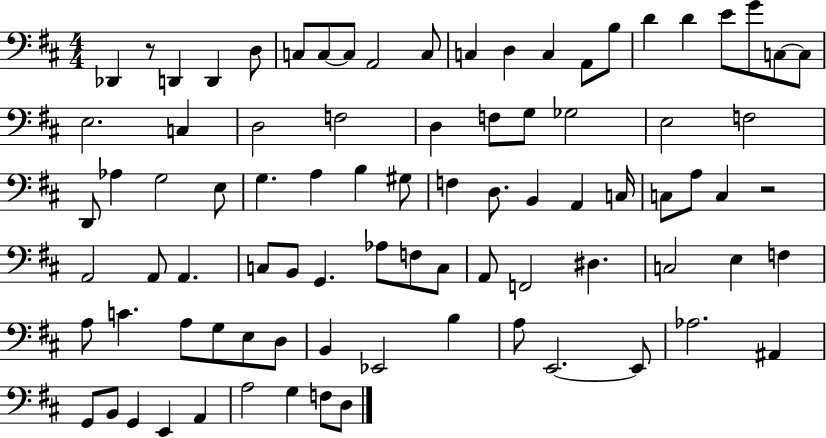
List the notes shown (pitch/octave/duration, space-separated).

Db2/q R/e D2/q D2/q D3/e C3/e C3/e C3/e A2/h C3/e C3/q D3/q C3/q A2/e B3/e D4/q D4/q E4/e G4/e C3/e C3/e E3/h. C3/q D3/h F3/h D3/q F3/e G3/e Gb3/h E3/h F3/h D2/e Ab3/q G3/h E3/e G3/q. A3/q B3/q G#3/e F3/q D3/e. B2/q A2/q C3/s C3/e A3/e C3/q R/h A2/h A2/e A2/q. C3/e B2/e G2/q. Ab3/e F3/e C3/e A2/e F2/h D#3/q. C3/h E3/q F3/q A3/e C4/q. A3/e G3/e E3/e D3/e B2/q Eb2/h B3/q A3/e E2/h. E2/e Ab3/h. A#2/q G2/e B2/e G2/q E2/q A2/q A3/h G3/q F3/e D3/e